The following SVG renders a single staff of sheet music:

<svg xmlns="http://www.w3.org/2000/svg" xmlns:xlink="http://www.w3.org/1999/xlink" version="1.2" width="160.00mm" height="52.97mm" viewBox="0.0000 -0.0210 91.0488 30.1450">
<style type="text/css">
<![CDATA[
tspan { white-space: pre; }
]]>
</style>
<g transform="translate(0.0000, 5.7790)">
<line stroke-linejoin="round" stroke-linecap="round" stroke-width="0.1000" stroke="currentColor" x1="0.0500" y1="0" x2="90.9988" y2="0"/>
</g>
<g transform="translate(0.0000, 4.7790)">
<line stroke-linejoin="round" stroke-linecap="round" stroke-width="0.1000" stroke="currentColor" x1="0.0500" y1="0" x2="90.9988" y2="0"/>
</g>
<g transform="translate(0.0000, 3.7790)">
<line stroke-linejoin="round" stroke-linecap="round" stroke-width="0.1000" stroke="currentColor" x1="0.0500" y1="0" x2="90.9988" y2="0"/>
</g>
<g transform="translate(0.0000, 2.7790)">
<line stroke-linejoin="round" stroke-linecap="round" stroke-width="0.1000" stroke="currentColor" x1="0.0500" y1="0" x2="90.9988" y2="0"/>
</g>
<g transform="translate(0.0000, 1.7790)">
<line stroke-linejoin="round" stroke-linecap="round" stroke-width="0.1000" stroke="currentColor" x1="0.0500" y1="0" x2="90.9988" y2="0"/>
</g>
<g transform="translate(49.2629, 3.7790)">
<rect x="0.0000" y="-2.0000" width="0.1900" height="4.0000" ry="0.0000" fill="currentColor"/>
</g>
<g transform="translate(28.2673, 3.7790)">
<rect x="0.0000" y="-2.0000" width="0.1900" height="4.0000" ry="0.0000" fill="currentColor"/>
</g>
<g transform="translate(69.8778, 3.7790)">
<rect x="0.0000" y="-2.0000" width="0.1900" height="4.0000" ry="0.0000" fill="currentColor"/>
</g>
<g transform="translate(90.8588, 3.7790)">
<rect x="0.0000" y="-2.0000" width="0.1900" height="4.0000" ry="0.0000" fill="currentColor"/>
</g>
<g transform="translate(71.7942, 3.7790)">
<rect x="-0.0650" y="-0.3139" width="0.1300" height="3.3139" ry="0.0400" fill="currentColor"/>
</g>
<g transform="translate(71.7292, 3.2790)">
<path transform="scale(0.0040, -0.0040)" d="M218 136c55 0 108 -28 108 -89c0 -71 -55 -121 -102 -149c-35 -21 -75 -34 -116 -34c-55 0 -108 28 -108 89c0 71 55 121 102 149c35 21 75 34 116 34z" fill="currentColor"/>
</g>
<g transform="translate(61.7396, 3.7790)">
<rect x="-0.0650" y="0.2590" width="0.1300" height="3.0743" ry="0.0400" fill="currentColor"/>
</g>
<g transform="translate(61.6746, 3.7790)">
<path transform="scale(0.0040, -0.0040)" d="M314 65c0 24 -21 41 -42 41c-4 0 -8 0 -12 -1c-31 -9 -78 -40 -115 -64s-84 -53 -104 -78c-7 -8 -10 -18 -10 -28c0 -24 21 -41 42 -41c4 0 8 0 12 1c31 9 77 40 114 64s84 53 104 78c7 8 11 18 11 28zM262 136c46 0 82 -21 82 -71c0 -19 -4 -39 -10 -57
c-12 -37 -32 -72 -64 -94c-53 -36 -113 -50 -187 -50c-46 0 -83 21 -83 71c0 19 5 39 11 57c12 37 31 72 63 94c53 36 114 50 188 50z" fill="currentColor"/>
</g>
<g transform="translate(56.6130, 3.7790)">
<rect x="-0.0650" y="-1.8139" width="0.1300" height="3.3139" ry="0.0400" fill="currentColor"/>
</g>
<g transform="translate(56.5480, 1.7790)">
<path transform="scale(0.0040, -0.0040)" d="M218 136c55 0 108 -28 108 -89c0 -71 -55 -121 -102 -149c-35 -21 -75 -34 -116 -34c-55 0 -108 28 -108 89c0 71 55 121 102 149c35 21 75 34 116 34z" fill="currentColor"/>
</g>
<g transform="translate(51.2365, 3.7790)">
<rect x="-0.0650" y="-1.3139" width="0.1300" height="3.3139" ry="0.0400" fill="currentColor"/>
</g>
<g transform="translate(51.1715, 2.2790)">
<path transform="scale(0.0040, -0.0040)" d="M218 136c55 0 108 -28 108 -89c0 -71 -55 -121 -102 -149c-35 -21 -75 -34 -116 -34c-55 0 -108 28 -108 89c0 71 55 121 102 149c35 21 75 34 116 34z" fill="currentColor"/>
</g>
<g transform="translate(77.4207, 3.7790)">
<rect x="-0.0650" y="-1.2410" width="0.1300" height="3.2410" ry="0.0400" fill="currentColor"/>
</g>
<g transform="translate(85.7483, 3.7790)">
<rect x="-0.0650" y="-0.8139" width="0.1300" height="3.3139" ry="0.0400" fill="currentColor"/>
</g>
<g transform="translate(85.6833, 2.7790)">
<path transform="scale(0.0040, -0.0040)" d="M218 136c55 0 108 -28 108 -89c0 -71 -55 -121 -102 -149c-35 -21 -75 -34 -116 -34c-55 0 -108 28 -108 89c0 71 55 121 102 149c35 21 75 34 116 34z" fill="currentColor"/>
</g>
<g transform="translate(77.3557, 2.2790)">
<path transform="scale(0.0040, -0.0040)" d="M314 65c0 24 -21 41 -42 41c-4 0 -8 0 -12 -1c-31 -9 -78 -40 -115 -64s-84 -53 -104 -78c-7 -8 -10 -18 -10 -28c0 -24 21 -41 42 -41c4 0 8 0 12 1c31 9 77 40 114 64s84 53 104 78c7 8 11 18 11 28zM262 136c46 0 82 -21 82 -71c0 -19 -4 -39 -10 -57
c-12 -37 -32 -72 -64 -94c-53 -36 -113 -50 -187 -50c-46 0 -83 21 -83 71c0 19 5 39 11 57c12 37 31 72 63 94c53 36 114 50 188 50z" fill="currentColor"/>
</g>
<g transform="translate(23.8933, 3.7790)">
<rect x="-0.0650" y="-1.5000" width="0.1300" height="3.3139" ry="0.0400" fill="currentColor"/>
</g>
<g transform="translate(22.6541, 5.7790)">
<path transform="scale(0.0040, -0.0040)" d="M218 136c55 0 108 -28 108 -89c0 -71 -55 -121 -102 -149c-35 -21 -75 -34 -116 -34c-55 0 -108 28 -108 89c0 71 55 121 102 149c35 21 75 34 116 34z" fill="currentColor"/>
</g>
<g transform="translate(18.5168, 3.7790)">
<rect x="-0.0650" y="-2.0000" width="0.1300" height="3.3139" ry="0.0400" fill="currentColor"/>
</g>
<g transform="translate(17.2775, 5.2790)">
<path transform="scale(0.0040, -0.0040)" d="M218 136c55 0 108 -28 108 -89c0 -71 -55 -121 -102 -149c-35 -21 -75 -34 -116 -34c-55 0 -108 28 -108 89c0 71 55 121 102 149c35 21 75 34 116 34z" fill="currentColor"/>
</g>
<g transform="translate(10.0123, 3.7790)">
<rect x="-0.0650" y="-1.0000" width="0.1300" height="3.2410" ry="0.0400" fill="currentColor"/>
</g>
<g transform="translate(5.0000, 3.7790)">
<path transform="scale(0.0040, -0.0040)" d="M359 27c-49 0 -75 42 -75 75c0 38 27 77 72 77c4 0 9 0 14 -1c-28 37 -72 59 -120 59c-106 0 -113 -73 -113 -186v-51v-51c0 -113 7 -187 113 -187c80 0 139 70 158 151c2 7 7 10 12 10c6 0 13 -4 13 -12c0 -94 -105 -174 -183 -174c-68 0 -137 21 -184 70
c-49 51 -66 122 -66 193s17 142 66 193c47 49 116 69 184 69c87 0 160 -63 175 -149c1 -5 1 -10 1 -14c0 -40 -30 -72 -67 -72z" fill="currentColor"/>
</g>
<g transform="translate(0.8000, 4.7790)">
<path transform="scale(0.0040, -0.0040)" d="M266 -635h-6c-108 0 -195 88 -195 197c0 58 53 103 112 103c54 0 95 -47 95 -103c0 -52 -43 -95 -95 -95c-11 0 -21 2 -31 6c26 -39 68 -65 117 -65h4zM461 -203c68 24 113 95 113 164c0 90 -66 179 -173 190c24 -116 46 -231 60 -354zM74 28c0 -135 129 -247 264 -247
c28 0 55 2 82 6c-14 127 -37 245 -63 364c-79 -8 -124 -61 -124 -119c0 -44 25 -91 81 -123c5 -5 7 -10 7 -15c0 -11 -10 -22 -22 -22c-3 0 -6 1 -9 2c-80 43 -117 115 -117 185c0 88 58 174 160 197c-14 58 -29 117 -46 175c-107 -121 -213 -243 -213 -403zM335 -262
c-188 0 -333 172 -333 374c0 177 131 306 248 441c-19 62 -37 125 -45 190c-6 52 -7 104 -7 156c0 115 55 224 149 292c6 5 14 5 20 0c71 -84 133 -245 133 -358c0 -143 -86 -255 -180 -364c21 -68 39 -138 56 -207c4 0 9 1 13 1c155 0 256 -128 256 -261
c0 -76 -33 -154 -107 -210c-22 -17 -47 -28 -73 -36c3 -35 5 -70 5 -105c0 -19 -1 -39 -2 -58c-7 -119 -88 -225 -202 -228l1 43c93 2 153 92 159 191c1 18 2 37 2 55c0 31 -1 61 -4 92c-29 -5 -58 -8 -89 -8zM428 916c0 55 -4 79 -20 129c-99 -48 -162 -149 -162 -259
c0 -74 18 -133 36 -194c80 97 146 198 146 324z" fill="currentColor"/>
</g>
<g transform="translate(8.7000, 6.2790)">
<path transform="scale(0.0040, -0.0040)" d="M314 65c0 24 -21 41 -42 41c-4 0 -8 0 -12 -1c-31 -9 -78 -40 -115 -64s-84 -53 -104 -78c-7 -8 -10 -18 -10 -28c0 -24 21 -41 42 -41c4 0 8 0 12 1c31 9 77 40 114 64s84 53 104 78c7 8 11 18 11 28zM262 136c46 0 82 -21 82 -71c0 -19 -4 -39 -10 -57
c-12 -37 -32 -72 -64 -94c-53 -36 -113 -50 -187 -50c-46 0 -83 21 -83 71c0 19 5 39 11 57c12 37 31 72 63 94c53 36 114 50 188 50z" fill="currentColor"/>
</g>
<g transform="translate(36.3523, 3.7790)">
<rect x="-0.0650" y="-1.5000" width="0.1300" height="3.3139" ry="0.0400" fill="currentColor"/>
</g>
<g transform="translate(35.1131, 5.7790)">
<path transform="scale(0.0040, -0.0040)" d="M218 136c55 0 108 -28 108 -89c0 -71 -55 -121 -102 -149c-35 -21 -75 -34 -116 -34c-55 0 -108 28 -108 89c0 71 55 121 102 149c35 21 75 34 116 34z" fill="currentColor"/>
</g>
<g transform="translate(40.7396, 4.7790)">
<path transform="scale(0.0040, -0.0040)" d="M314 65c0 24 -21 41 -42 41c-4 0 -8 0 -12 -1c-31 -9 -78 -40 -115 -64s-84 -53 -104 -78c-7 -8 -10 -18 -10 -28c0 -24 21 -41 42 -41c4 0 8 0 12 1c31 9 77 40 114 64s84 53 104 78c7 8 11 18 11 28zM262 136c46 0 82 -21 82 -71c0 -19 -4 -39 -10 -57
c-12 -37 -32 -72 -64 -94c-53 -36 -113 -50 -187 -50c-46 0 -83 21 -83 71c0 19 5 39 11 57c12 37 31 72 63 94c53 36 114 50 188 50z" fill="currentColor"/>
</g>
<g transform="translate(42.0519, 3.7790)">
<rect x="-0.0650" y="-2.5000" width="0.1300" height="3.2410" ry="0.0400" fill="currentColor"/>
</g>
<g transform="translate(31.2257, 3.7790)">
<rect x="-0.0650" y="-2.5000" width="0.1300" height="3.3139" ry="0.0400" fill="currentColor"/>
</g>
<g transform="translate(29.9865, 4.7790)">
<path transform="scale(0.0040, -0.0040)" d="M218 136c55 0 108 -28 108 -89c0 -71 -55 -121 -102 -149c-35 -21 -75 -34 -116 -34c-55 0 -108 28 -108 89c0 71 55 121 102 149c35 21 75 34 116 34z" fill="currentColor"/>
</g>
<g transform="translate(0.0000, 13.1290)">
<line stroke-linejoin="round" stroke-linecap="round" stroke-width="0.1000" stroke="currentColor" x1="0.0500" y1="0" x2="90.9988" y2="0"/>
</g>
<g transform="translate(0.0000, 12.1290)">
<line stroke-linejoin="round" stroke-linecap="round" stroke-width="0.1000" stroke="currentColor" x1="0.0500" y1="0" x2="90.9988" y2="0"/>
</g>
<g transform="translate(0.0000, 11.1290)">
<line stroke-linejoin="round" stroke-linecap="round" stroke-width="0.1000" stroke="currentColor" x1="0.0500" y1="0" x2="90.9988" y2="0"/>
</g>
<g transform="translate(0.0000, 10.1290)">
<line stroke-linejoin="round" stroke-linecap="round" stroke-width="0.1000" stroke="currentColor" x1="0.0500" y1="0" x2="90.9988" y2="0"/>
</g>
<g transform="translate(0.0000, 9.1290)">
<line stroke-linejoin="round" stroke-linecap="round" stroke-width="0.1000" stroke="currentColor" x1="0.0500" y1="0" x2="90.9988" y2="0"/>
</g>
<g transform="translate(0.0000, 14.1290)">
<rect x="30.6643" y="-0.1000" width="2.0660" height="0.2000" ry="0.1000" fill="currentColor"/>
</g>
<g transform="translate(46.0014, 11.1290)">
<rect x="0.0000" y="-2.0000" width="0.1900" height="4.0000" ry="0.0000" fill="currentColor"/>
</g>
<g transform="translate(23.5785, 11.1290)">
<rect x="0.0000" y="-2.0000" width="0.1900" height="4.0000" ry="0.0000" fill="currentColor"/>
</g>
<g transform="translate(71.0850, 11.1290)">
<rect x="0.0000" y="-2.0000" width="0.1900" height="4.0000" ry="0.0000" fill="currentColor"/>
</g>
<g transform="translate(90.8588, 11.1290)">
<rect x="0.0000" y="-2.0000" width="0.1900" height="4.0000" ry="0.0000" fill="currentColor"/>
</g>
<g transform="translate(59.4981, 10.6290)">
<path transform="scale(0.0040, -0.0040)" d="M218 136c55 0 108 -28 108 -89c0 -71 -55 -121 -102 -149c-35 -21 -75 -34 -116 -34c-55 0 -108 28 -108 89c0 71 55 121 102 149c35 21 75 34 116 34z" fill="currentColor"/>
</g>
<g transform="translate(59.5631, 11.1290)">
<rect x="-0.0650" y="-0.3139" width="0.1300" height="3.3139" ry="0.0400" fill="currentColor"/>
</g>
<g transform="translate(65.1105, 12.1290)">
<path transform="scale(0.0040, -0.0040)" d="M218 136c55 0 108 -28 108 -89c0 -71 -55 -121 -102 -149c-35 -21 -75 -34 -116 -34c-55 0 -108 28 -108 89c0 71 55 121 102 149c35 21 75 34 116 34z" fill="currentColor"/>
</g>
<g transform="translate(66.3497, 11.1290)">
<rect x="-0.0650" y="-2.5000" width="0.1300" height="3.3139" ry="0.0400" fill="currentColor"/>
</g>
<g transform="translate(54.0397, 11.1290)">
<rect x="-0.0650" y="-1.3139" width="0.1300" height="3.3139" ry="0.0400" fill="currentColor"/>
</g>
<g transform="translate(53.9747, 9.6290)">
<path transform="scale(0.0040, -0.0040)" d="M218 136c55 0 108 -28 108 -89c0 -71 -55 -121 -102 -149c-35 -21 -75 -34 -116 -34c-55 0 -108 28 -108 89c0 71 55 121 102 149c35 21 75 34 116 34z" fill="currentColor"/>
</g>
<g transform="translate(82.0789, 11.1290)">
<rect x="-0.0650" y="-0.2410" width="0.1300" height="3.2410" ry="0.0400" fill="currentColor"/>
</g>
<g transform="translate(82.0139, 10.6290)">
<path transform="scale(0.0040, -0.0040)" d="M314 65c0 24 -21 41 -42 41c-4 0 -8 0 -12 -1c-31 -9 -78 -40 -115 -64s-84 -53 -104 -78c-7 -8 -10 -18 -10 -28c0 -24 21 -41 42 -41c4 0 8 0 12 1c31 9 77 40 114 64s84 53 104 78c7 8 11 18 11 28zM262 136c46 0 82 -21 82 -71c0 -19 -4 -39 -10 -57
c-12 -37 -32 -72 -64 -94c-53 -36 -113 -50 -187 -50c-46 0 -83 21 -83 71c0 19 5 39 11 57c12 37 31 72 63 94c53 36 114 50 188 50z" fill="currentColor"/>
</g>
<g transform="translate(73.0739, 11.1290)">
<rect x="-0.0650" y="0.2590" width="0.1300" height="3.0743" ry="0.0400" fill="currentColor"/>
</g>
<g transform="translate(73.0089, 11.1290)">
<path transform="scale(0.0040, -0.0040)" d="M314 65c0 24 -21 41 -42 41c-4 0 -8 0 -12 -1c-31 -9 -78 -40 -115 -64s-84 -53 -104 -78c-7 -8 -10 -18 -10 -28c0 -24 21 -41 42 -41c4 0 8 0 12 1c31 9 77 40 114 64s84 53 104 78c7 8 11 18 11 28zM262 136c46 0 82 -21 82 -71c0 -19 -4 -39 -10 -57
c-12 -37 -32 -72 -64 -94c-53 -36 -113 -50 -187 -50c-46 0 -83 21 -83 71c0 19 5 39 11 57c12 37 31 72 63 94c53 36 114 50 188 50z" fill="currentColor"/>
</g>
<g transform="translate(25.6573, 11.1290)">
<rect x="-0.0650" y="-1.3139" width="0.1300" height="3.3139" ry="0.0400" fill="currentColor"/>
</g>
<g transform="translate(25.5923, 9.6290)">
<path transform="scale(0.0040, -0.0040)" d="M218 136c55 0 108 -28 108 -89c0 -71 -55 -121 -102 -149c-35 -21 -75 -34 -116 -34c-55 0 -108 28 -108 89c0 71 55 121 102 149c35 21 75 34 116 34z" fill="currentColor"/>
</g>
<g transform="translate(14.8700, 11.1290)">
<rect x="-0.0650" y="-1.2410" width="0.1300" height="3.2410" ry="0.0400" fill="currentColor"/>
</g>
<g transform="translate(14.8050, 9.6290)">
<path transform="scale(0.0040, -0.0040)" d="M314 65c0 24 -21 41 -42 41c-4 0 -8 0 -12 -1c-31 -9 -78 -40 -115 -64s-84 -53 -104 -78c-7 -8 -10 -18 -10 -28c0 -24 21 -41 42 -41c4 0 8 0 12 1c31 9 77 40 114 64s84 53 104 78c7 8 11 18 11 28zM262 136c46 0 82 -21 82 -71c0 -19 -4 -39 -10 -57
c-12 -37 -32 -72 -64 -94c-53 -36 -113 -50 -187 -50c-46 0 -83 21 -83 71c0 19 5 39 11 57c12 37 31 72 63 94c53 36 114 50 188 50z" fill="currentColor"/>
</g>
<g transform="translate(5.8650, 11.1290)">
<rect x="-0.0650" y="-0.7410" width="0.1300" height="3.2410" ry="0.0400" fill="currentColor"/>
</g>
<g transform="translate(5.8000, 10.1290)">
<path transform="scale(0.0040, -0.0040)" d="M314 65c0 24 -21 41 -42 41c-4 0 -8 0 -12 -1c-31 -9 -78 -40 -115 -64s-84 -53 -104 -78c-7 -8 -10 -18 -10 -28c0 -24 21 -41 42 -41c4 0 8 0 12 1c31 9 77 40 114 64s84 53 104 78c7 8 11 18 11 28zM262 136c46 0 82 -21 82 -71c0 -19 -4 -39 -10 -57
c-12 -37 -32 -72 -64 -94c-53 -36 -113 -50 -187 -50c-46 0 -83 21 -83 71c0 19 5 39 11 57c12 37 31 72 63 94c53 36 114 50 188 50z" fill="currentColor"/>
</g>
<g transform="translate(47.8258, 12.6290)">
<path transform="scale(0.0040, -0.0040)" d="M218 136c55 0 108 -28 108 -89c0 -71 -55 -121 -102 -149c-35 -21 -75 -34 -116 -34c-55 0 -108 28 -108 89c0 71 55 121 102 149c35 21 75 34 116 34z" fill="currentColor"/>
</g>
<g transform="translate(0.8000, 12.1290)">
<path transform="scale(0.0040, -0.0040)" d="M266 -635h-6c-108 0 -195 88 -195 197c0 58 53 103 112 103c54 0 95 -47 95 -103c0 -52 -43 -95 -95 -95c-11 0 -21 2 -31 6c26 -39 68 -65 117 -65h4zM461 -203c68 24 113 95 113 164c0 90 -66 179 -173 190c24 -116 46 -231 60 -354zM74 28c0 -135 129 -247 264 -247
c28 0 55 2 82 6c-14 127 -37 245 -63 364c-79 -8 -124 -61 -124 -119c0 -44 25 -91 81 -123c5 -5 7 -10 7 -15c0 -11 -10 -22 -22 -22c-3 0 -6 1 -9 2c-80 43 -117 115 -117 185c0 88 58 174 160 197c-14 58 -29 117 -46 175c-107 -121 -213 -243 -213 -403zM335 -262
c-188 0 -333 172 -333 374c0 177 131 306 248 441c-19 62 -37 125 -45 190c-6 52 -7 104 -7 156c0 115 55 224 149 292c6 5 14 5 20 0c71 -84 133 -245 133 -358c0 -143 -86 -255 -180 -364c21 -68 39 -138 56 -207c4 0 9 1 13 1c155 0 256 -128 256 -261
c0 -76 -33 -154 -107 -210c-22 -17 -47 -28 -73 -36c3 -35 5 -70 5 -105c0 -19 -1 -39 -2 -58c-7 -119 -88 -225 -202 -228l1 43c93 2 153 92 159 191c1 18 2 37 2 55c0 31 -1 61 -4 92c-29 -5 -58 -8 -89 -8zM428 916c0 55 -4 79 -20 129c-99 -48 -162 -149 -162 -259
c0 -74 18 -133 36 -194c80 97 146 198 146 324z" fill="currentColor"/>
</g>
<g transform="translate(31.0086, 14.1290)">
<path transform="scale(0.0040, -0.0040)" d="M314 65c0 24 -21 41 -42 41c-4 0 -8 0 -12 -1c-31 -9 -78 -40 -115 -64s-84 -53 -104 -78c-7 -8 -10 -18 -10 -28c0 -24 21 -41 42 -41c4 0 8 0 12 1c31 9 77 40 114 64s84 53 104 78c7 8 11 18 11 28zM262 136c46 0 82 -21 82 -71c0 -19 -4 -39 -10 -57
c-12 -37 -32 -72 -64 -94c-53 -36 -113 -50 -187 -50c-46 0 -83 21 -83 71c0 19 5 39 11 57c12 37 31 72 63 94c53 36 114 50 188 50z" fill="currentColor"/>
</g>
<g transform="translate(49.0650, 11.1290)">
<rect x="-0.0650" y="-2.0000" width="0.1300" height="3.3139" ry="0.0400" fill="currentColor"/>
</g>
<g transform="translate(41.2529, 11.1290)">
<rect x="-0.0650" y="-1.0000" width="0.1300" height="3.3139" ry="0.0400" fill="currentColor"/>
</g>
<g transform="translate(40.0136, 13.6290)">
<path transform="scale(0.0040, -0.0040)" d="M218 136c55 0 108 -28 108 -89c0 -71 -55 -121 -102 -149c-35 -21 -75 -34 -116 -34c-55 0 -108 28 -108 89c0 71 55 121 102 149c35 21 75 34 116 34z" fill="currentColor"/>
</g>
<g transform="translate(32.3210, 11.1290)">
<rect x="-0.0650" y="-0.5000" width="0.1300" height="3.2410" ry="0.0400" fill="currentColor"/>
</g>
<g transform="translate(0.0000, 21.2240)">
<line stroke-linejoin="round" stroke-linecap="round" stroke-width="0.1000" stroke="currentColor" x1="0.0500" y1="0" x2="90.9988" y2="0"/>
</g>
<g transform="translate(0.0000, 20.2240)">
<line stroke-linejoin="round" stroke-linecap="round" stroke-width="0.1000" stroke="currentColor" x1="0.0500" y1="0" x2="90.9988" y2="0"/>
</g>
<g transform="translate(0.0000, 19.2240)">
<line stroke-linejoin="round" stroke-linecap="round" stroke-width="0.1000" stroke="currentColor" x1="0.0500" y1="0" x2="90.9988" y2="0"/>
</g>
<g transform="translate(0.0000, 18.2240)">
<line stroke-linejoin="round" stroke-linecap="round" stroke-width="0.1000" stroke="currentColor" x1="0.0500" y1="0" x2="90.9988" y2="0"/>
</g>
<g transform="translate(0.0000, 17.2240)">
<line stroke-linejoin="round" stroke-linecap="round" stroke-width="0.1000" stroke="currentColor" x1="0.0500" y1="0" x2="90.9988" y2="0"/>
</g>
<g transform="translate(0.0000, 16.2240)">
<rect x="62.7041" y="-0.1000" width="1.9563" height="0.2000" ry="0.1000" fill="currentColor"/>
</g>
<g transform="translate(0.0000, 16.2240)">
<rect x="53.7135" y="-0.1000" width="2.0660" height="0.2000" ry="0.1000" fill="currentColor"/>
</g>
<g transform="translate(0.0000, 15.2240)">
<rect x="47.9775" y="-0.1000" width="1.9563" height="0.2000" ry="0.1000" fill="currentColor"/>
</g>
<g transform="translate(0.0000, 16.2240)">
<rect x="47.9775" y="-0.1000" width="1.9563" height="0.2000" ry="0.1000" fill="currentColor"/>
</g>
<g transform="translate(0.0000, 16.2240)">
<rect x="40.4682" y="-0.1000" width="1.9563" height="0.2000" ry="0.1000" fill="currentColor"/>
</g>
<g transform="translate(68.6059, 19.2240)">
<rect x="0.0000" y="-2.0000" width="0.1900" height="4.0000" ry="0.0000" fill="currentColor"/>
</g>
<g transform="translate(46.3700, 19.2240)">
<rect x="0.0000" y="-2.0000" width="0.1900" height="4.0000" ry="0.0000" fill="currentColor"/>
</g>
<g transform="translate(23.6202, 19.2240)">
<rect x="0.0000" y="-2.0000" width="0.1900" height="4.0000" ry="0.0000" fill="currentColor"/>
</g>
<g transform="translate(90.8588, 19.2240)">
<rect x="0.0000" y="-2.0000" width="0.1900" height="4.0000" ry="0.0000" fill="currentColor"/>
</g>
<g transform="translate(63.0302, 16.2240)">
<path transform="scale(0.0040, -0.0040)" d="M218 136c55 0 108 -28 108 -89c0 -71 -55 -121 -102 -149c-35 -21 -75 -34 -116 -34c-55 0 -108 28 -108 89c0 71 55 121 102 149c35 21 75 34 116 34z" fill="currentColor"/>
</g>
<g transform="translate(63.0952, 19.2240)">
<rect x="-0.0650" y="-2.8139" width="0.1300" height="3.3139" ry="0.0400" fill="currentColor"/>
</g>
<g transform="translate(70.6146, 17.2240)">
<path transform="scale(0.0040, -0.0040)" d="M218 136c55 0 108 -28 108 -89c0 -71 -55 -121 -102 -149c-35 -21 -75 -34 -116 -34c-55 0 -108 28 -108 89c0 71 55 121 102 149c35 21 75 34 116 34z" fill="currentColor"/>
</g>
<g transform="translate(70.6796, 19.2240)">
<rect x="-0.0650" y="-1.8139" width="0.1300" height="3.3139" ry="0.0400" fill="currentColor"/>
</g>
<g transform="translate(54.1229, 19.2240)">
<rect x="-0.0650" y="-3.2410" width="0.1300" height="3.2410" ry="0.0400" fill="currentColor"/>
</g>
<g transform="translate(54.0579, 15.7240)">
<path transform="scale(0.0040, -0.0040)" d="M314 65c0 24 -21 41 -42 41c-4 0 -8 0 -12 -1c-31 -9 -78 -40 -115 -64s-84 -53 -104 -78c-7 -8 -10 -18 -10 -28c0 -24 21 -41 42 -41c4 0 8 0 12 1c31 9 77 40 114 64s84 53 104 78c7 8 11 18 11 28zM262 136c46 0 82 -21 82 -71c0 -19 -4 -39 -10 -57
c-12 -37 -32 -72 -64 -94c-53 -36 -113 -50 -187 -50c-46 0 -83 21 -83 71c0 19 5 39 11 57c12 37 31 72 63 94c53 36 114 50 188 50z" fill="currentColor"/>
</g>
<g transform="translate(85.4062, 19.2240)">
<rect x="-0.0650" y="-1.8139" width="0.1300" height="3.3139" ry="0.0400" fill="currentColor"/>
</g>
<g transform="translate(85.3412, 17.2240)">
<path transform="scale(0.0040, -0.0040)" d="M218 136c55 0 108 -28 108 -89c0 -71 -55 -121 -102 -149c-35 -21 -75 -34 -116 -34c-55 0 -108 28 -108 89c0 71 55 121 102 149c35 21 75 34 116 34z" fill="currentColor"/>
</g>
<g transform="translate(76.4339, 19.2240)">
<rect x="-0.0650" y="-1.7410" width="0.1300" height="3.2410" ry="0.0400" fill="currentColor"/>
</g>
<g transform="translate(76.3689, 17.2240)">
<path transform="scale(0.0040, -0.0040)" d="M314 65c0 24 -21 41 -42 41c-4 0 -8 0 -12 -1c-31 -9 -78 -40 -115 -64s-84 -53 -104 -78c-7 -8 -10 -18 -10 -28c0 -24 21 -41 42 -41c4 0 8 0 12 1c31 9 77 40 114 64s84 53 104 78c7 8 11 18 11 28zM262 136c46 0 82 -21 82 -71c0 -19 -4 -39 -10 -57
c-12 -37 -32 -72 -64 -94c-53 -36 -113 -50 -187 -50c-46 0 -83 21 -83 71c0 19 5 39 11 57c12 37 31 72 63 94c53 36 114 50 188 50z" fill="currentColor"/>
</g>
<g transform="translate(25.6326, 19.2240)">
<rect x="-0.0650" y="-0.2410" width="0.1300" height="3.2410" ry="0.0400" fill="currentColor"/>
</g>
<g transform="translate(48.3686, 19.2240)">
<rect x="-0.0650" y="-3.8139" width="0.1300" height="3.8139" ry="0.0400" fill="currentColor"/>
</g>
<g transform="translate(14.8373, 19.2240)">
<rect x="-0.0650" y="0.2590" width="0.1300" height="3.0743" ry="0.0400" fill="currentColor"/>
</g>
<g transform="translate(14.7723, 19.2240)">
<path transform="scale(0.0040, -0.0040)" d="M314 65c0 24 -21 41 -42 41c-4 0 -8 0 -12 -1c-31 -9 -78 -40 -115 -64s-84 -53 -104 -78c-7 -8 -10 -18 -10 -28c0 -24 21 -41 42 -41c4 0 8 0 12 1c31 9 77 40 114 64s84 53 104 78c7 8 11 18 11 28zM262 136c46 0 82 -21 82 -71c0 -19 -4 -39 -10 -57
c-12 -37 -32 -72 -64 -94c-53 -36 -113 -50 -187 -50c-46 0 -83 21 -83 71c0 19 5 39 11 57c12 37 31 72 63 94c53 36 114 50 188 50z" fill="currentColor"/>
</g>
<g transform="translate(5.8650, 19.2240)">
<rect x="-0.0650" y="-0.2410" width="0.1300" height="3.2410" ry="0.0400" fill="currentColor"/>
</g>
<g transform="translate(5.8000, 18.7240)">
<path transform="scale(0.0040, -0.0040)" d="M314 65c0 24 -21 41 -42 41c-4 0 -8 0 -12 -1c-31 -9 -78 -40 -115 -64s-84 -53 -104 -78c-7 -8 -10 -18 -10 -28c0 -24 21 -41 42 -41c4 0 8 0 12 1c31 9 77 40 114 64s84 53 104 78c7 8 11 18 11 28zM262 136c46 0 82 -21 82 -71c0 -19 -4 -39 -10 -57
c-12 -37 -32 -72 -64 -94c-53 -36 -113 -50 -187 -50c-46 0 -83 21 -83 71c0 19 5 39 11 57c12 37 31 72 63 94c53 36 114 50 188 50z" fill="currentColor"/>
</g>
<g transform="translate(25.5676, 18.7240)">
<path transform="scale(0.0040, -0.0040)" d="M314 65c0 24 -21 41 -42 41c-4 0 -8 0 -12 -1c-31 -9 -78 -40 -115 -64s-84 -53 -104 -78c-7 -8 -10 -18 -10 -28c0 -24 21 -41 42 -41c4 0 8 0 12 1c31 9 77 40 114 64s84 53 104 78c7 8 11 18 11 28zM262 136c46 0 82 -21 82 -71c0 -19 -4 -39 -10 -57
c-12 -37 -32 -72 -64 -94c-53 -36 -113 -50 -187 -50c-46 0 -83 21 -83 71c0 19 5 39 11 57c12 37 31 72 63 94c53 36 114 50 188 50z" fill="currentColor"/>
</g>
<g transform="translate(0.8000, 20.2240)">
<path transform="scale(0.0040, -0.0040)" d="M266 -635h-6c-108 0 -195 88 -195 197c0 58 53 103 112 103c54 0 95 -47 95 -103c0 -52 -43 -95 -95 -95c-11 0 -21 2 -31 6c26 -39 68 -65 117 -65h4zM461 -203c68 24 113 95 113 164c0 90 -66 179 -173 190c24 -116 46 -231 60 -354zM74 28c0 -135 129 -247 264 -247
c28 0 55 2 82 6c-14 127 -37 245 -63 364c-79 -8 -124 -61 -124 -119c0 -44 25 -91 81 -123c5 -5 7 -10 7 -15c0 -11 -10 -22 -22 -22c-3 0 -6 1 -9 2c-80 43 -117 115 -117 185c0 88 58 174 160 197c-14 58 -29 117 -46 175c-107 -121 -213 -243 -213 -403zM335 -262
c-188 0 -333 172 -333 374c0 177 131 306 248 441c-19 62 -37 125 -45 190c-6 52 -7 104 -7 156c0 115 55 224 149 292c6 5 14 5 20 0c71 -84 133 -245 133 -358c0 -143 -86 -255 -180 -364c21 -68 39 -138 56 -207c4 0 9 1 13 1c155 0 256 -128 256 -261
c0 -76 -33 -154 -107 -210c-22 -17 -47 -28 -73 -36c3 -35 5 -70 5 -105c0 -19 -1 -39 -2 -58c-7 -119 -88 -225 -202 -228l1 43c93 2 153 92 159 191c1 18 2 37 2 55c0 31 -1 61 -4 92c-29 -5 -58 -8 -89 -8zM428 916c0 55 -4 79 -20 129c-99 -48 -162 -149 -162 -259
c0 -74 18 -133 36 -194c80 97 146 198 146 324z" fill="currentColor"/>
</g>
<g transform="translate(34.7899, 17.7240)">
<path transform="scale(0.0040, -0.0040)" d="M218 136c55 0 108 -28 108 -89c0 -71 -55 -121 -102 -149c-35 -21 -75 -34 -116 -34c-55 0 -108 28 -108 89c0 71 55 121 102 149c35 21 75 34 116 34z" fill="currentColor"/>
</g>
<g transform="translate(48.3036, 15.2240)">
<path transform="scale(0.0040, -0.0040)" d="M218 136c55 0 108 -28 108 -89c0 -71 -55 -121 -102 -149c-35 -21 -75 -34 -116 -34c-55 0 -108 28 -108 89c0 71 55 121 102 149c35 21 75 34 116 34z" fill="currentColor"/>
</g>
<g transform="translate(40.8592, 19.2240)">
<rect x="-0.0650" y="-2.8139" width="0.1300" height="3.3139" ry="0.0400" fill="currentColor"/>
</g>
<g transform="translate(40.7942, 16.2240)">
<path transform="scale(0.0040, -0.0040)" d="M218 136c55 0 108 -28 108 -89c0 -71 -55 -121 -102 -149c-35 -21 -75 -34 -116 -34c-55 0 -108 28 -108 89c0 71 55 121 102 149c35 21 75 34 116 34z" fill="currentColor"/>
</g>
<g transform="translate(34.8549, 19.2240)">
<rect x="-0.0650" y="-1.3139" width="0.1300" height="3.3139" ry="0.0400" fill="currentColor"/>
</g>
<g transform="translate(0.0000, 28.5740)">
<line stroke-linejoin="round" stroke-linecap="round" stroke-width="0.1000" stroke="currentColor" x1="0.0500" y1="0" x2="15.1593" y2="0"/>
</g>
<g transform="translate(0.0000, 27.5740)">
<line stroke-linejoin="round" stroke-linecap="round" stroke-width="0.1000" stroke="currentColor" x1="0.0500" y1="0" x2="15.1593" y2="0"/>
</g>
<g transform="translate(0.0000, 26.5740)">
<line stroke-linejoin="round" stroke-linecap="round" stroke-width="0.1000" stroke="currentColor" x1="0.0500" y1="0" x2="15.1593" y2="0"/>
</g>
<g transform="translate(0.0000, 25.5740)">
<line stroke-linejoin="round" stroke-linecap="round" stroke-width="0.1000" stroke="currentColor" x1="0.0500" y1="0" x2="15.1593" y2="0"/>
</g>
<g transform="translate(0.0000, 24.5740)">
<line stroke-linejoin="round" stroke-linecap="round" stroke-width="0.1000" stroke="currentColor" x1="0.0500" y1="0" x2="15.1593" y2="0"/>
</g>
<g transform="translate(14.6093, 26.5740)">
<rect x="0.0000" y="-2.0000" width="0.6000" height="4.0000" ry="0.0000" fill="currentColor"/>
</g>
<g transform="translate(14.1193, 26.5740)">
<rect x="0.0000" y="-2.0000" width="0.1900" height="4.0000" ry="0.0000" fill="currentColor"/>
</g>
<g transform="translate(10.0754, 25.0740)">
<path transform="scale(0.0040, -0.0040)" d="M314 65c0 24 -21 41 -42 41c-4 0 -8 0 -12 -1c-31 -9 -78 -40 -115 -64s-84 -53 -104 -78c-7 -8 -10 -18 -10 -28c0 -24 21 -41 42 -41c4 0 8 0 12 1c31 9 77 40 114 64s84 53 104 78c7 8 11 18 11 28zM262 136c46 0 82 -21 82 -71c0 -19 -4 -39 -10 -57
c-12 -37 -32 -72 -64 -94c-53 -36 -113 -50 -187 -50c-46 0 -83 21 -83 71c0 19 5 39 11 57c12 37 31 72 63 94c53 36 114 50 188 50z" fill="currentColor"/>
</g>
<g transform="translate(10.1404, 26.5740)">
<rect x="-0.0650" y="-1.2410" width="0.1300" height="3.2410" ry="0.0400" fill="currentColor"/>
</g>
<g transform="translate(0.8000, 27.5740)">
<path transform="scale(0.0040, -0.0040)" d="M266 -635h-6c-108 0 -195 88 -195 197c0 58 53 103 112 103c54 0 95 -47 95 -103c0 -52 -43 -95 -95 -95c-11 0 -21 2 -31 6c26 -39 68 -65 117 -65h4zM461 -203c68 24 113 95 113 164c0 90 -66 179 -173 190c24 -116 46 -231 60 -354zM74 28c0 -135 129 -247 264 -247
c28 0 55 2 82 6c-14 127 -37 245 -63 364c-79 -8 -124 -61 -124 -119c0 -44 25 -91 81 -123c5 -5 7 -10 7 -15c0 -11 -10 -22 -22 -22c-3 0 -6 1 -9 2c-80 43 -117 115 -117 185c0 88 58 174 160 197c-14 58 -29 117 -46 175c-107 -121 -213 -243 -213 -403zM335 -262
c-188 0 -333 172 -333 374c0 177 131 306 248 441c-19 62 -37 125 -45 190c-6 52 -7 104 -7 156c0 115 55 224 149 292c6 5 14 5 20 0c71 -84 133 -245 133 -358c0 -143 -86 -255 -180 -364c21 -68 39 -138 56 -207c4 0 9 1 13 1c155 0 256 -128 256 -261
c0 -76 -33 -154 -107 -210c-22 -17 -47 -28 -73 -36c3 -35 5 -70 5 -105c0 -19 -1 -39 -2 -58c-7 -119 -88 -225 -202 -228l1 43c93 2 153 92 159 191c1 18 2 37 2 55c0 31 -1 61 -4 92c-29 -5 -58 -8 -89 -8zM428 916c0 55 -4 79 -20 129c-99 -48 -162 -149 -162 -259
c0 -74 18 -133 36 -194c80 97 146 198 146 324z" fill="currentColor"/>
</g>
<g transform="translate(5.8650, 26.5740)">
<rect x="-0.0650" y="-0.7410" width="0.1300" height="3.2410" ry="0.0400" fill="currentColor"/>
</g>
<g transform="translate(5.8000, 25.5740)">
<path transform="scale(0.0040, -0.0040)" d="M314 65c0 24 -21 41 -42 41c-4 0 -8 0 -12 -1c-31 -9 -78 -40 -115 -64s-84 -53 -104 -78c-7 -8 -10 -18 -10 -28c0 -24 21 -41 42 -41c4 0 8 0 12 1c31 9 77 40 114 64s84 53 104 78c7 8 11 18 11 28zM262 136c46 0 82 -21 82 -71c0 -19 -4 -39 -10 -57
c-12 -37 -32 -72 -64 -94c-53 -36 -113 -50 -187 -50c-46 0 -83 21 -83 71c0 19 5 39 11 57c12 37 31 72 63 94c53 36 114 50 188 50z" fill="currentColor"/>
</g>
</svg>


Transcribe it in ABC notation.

X:1
T:
M:C
L:1/8
K:C
D4 F2 E2 | G2 E2 G4 | e2 f2 B4 | c2 e4 d2 |
d4 e4 | e2 C4 D2 | F2 e2 c2 G2 | B4 c4 |
c4 B4 | c4 e2 a2 | c'2 b4 a2 | f2 f4 f2 |
d4 e4 |]